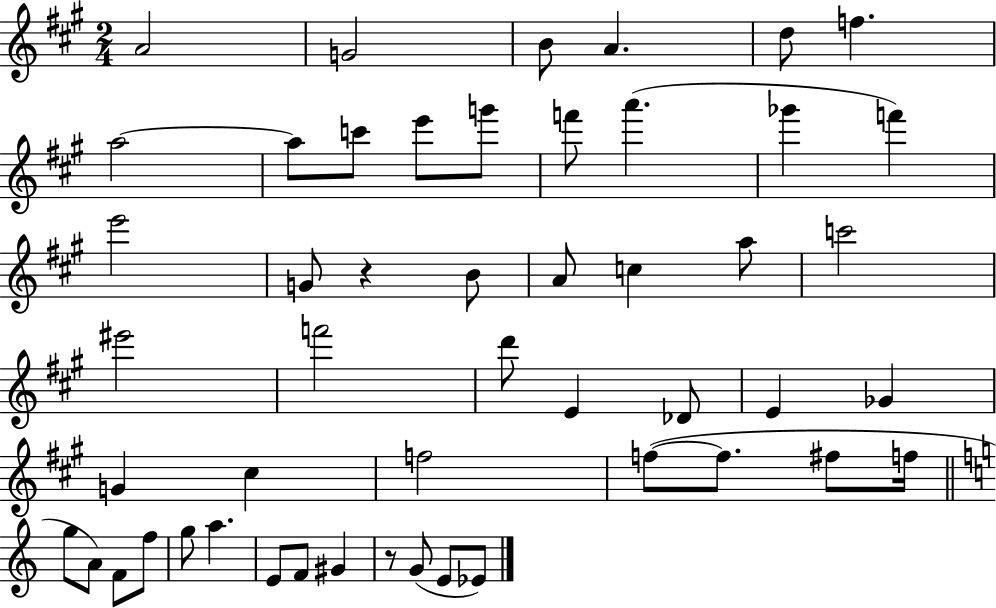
A4/h G4/h B4/e A4/q. D5/e F5/q. A5/h A5/e C6/e E6/e G6/e F6/e A6/q. Gb6/q F6/q E6/h G4/e R/q B4/e A4/e C5/q A5/e C6/h E#6/h F6/h D6/e E4/q Db4/e E4/q Gb4/q G4/q C#5/q F5/h F5/e F5/e. F#5/e F5/s G5/e A4/e F4/e F5/e G5/e A5/q. E4/e F4/e G#4/q R/e G4/e E4/e Eb4/e